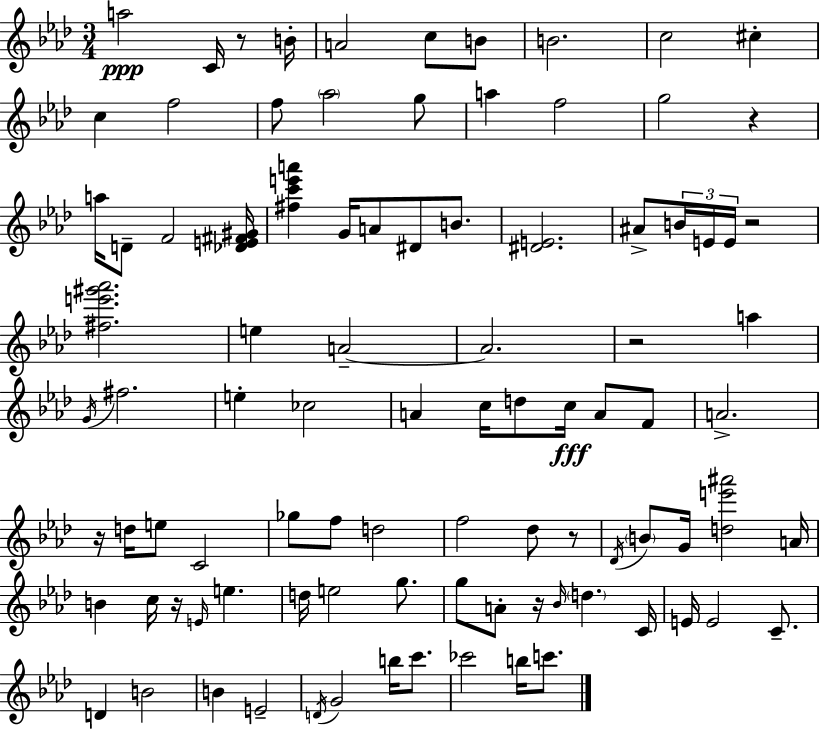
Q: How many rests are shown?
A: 8